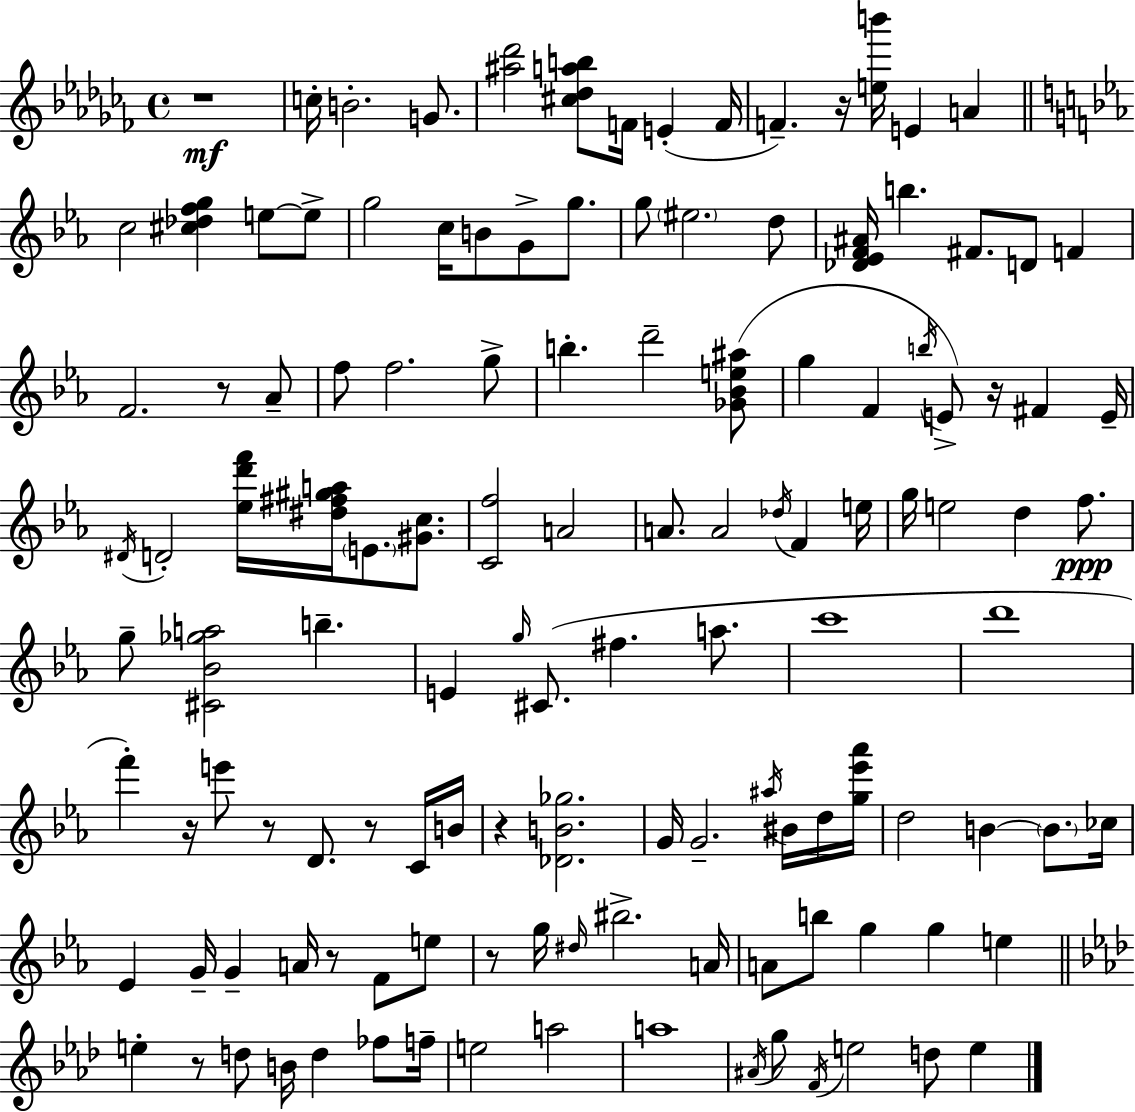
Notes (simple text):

R/w C5/s B4/h. G4/e. [A#5,Db6]/h [C#5,Db5,A5,B5]/e F4/s E4/q F4/s F4/q. R/s [E5,B6]/s E4/q A4/q C5/h [C#5,Db5,F5,G5]/q E5/e E5/e G5/h C5/s B4/e G4/e G5/e. G5/e E#5/h. D5/e [Db4,Eb4,F4,A#4]/s B5/q. F#4/e. D4/e F4/q F4/h. R/e Ab4/e F5/e F5/h. G5/e B5/q. D6/h [Gb4,Bb4,E5,A#5]/e G5/q F4/q {B5/s} E4/e R/s F#4/q E4/s {D#4/s} D4/h [Eb5,D6,F6]/s [D#5,F#5,G#5,A5]/s E4/e. [G#4,C5]/e. [C4,F5]/h A4/h A4/e. A4/h {Db5/s} F4/q E5/s G5/s E5/h D5/q F5/e. G5/e [C#4,Bb4,Gb5,A5]/h B5/q. E4/q {G5/s} C#4/e. F#5/q. A5/e. C6/w D6/w F6/q R/s E6/e R/e D4/e. R/e C4/s B4/s R/q [Db4,B4,Gb5]/h. G4/s G4/h. {A#5/s} B#4/s D5/s [G5,Eb6,Ab6]/s D5/h B4/q B4/e. Cb5/s Eb4/q G4/s G4/q A4/s R/e F4/e E5/e R/e G5/s {D#5/s} B#5/h. A4/s A4/e B5/e G5/q G5/q E5/q E5/q R/e D5/e B4/s D5/q Fb5/e F5/s E5/h A5/h A5/w {A#4/s} G5/e {F4/s} E5/h D5/e E5/q